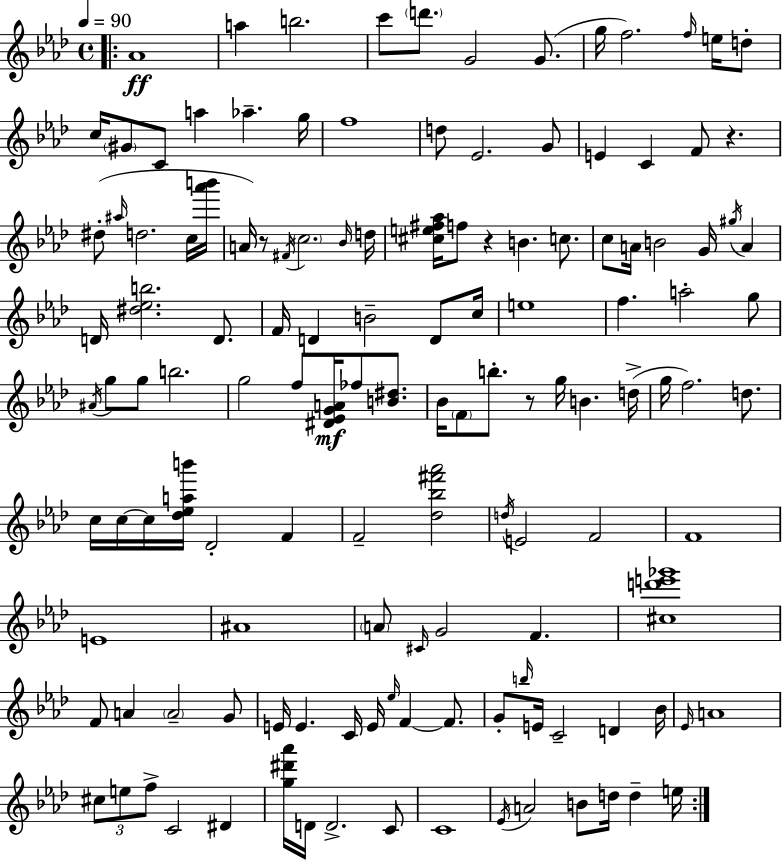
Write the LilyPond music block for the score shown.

{
  \clef treble
  \time 4/4
  \defaultTimeSignature
  \key f \minor
  \tempo 4 = 90
  \repeat volta 2 { \bar ".|:" aes'1\ff | a''4 b''2. | c'''8 \parenthesize d'''8. g'2 g'8.( | g''16 f''2.) \grace { f''16 } e''16 d''8-. | \break c''16 \parenthesize gis'8 c'8 a''4 aes''4.-- g''16 | f''1 | d''8 ees'2. g'8 | e'4 c'4 f'8 r4. | \break dis''8-.( \grace { ais''16 } d''2. c''16 <aes''' b'''>16 | a'16) r8 \acciaccatura { fis'16 } \parenthesize c''2. \grace { bes'16 } d''16 | <cis'' e'' fis'' aes''>16 f''8 r4 b'4. c''8. | c''8 a'16 b'2 g'16 \acciaccatura { gis''16 } a'4 | \break d'16 <dis'' ees'' b''>2. d'8. | f'16 d'4 b'2-- d'8 c''16 | e''1 | f''4. a''2-. g''8 | \break \acciaccatura { ais'16 } g''8 g''8 b''2. | g''2 f''8 <dis' ees' g' a'>16\mf fes''8 <b' dis''>8. | bes'16 \parenthesize f'8 b''8.-. r8 g''16 b'4. d''16->( | g''16 f''2.) d''8. | \break c''16 c''16~ c''16 <des'' ees'' a'' b'''>16 des'2-. f'4 | f'2-- <des'' bes'' fis''' aes'''>2 | \acciaccatura { d''16 } e'2 f'2 | f'1 | \break e'1 | ais'1 | \parenthesize a'8 \grace { cis'16 } g'2 f'4. | <cis'' d''' e''' ges'''>1 | \break f'8 a'4 \parenthesize a'2-- g'8 | e'16 e'4. c'16 e'16 \grace { ees''16 } f'4~ f'8. | g'8-. \grace { b''16 } e'16 c'2-- d'4 bes'16 | \grace { ees'16 } a'1 | \break \tuplet 3/2 { cis''8 e''8 f''8-> } c'2 dis'4 | <g'' dis''' aes'''>16 d'16 d'2.-> c'8 | c'1 | \acciaccatura { ees'16 } a'2 b'8 d''16 d''4-- e''16 | \break }
}